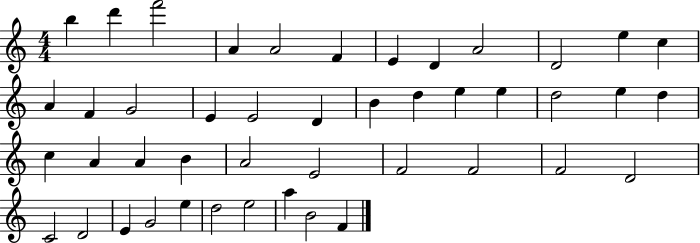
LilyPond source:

{
  \clef treble
  \numericTimeSignature
  \time 4/4
  \key c \major
  b''4 d'''4 f'''2 | a'4 a'2 f'4 | e'4 d'4 a'2 | d'2 e''4 c''4 | \break a'4 f'4 g'2 | e'4 e'2 d'4 | b'4 d''4 e''4 e''4 | d''2 e''4 d''4 | \break c''4 a'4 a'4 b'4 | a'2 e'2 | f'2 f'2 | f'2 d'2 | \break c'2 d'2 | e'4 g'2 e''4 | d''2 e''2 | a''4 b'2 f'4 | \break \bar "|."
}